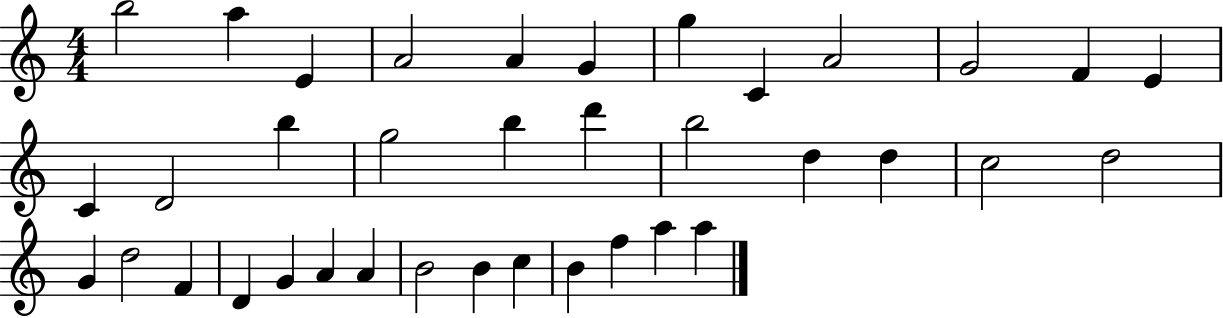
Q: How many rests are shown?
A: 0